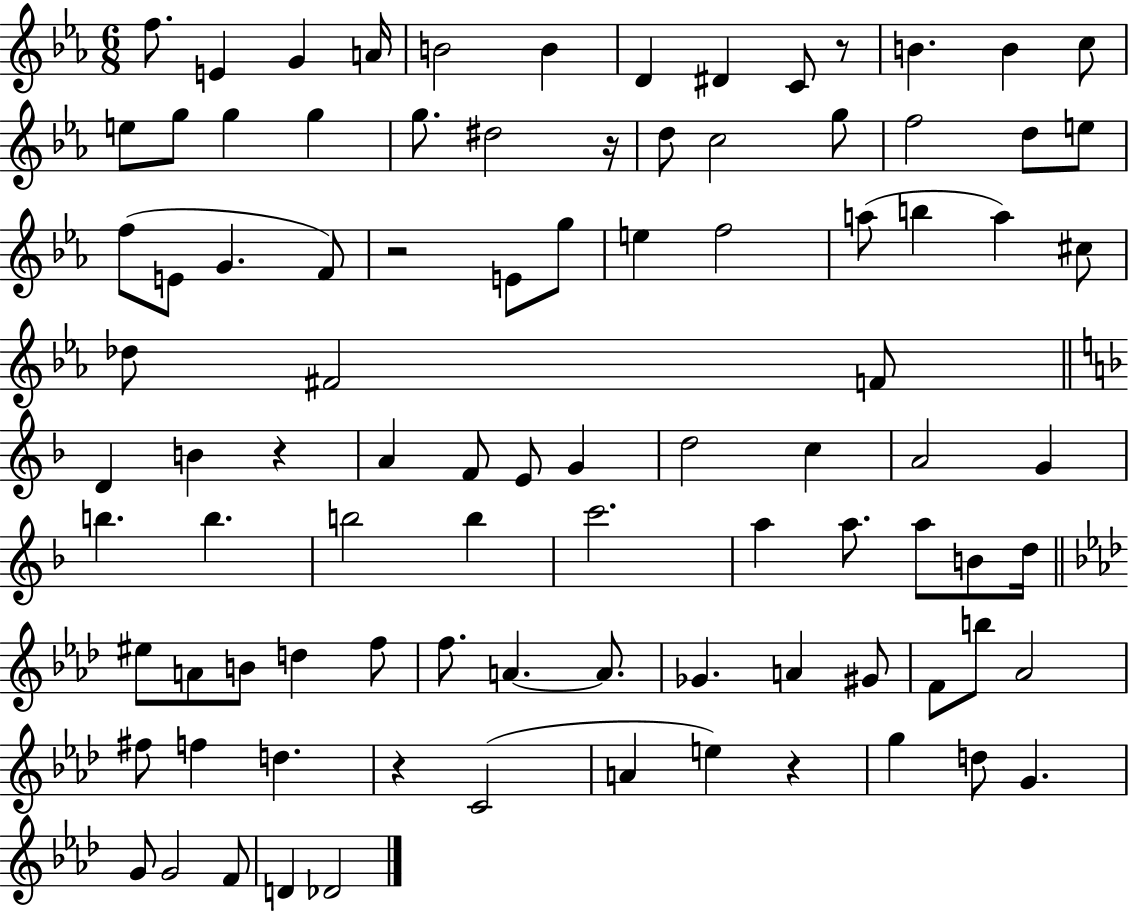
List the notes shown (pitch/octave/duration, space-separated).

F5/e. E4/q G4/q A4/s B4/h B4/q D4/q D#4/q C4/e R/e B4/q. B4/q C5/e E5/e G5/e G5/q G5/q G5/e. D#5/h R/s D5/e C5/h G5/e F5/h D5/e E5/e F5/e E4/e G4/q. F4/e R/h E4/e G5/e E5/q F5/h A5/e B5/q A5/q C#5/e Db5/e F#4/h F4/e D4/q B4/q R/q A4/q F4/e E4/e G4/q D5/h C5/q A4/h G4/q B5/q. B5/q. B5/h B5/q C6/h. A5/q A5/e. A5/e B4/e D5/s E#5/e A4/e B4/e D5/q F5/e F5/e. A4/q. A4/e. Gb4/q. A4/q G#4/e F4/e B5/e Ab4/h F#5/e F5/q D5/q. R/q C4/h A4/q E5/q R/q G5/q D5/e G4/q. G4/e G4/h F4/e D4/q Db4/h